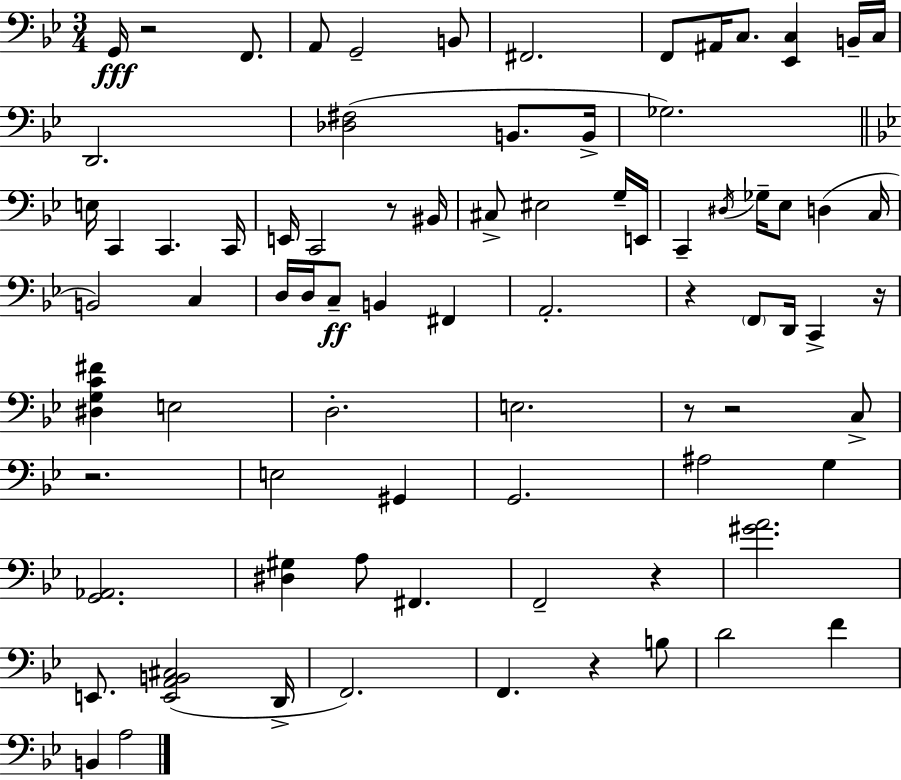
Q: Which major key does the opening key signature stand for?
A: Bb major